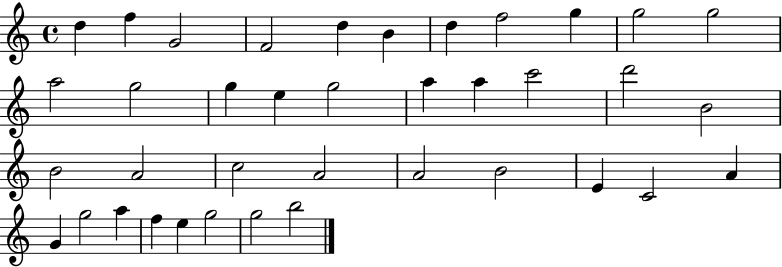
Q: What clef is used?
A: treble